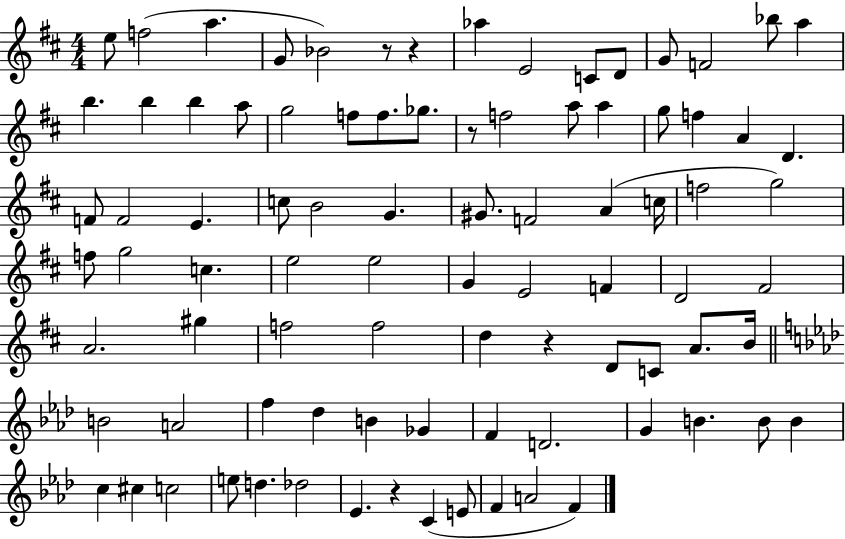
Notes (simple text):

E5/e F5/h A5/q. G4/e Bb4/h R/e R/q Ab5/q E4/h C4/e D4/e G4/e F4/h Bb5/e A5/q B5/q. B5/q B5/q A5/e G5/h F5/e F5/e. Gb5/e. R/e F5/h A5/e A5/q G5/e F5/q A4/q D4/q. F4/e F4/h E4/q. C5/e B4/h G4/q. G#4/e. F4/h A4/q C5/s F5/h G5/h F5/e G5/h C5/q. E5/h E5/h G4/q E4/h F4/q D4/h F#4/h A4/h. G#5/q F5/h F5/h D5/q R/q D4/e C4/e A4/e. B4/s B4/h A4/h F5/q Db5/q B4/q Gb4/q F4/q D4/h. G4/q B4/q. B4/e B4/q C5/q C#5/q C5/h E5/e D5/q. Db5/h Eb4/q. R/q C4/q E4/e F4/q A4/h F4/q